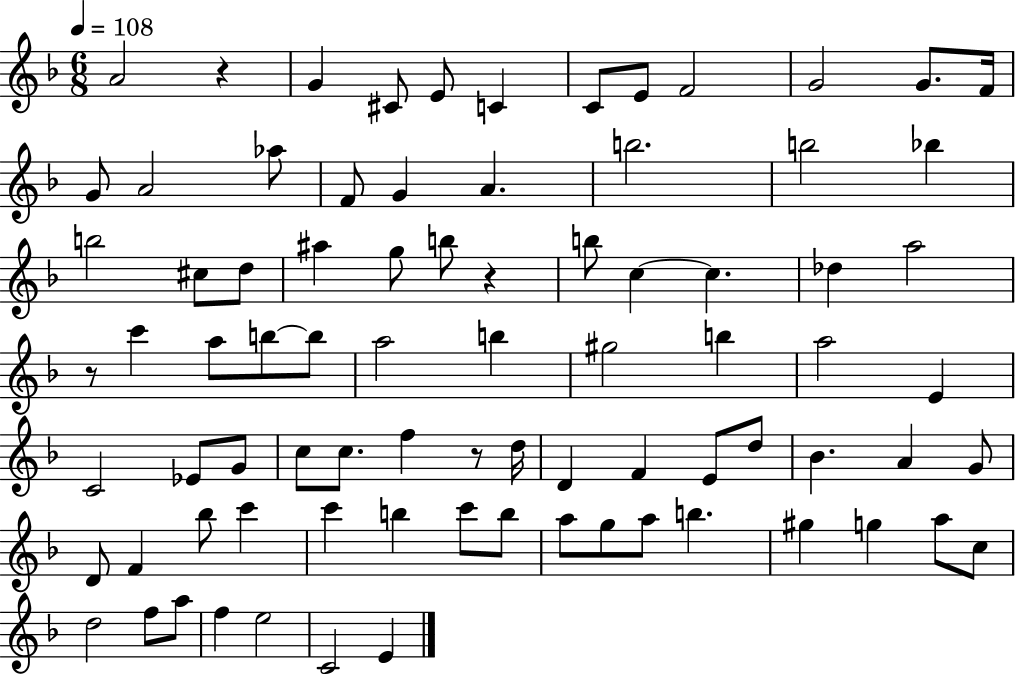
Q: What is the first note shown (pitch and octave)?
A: A4